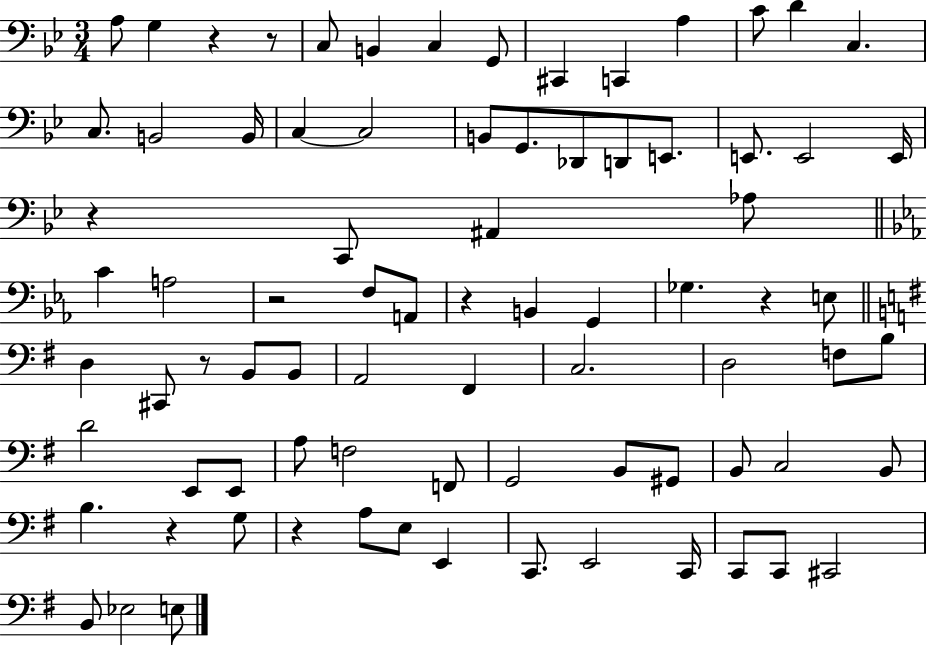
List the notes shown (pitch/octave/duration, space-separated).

A3/e G3/q R/q R/e C3/e B2/q C3/q G2/e C#2/q C2/q A3/q C4/e D4/q C3/q. C3/e. B2/h B2/s C3/q C3/h B2/e G2/e. Db2/e D2/e E2/e. E2/e. E2/h E2/s R/q C2/e A#2/q Ab3/e C4/q A3/h R/h F3/e A2/e R/q B2/q G2/q Gb3/q. R/q E3/e D3/q C#2/e R/e B2/e B2/e A2/h F#2/q C3/h. D3/h F3/e B3/e D4/h E2/e E2/e A3/e F3/h F2/e G2/h B2/e G#2/e B2/e C3/h B2/e B3/q. R/q G3/e R/q A3/e E3/e E2/q C2/e. E2/h C2/s C2/e C2/e C#2/h B2/e Eb3/h E3/e